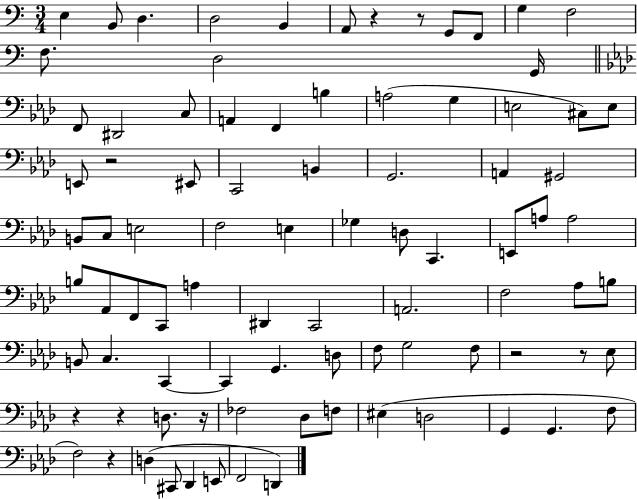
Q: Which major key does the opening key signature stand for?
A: C major